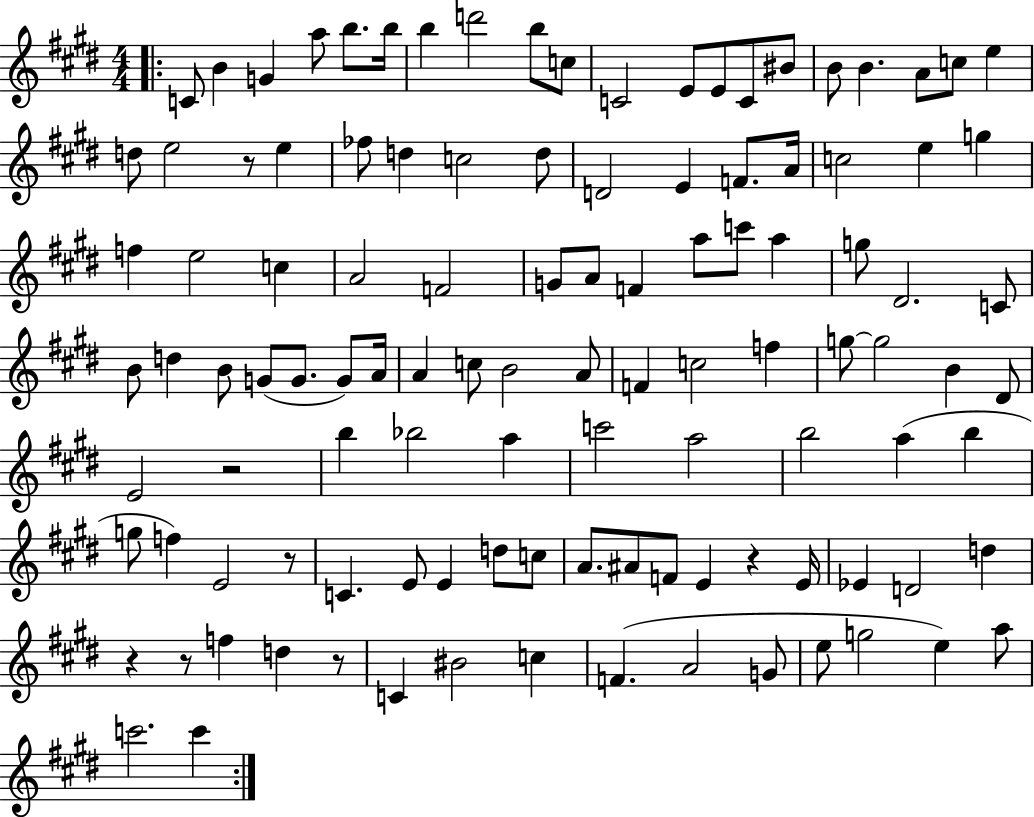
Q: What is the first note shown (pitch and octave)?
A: C4